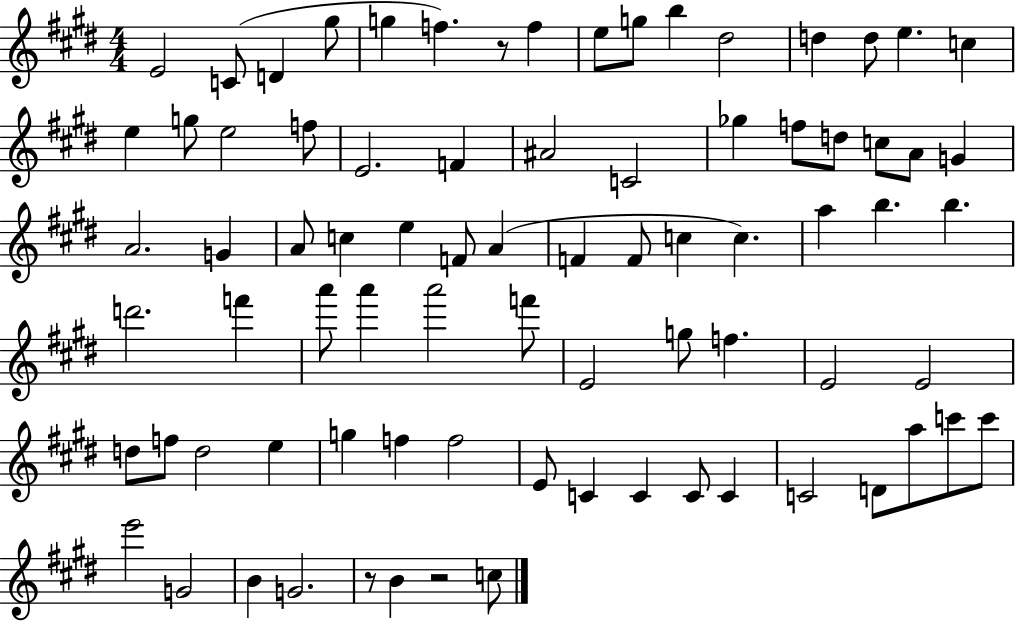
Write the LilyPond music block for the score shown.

{
  \clef treble
  \numericTimeSignature
  \time 4/4
  \key e \major
  e'2 c'8( d'4 gis''8 | g''4 f''4.) r8 f''4 | e''8 g''8 b''4 dis''2 | d''4 d''8 e''4. c''4 | \break e''4 g''8 e''2 f''8 | e'2. f'4 | ais'2 c'2 | ges''4 f''8 d''8 c''8 a'8 g'4 | \break a'2. g'4 | a'8 c''4 e''4 f'8 a'4( | f'4 f'8 c''4 c''4.) | a''4 b''4. b''4. | \break d'''2. f'''4 | a'''8 a'''4 a'''2 f'''8 | e'2 g''8 f''4. | e'2 e'2 | \break d''8 f''8 d''2 e''4 | g''4 f''4 f''2 | e'8 c'4 c'4 c'8 c'4 | c'2 d'8 a''8 c'''8 c'''8 | \break e'''2 g'2 | b'4 g'2. | r8 b'4 r2 c''8 | \bar "|."
}